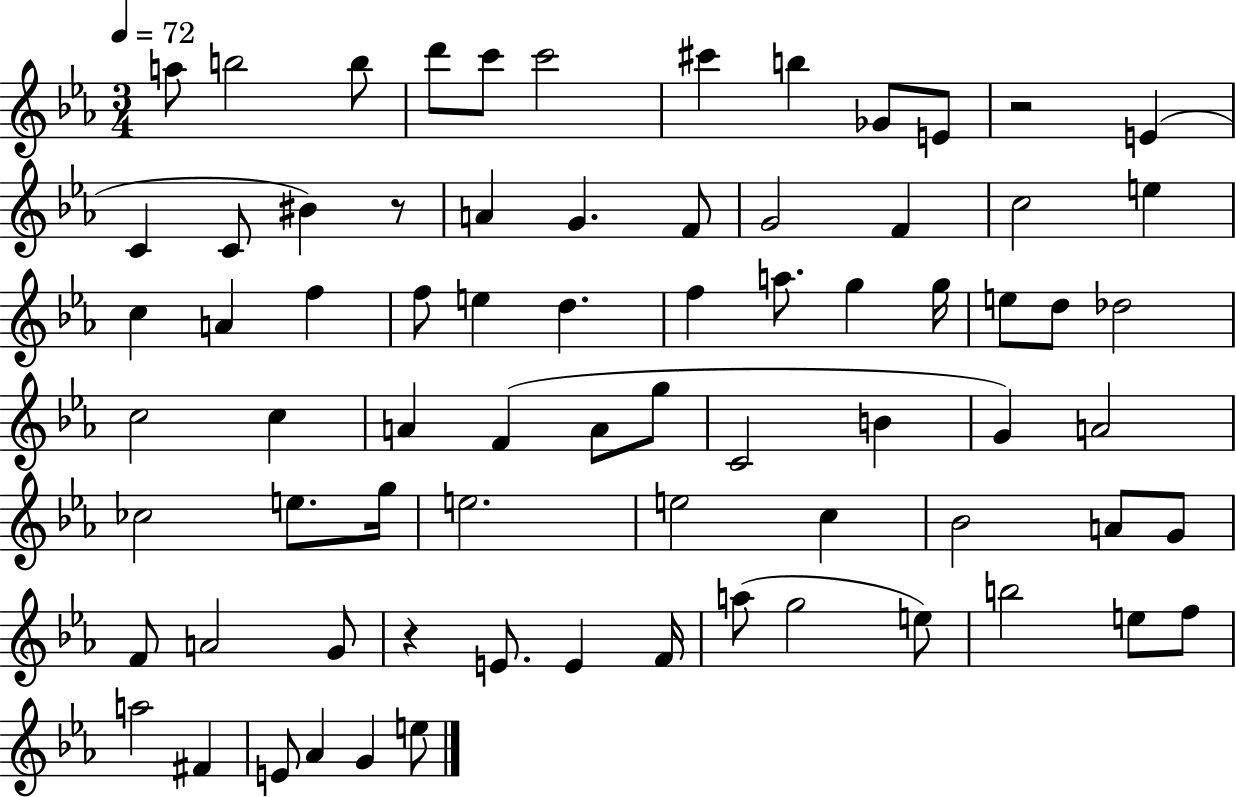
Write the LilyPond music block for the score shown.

{
  \clef treble
  \numericTimeSignature
  \time 3/4
  \key ees \major
  \tempo 4 = 72
  a''8 b''2 b''8 | d'''8 c'''8 c'''2 | cis'''4 b''4 ges'8 e'8 | r2 e'4( | \break c'4 c'8 bis'4) r8 | a'4 g'4. f'8 | g'2 f'4 | c''2 e''4 | \break c''4 a'4 f''4 | f''8 e''4 d''4. | f''4 a''8. g''4 g''16 | e''8 d''8 des''2 | \break c''2 c''4 | a'4 f'4( a'8 g''8 | c'2 b'4 | g'4) a'2 | \break ces''2 e''8. g''16 | e''2. | e''2 c''4 | bes'2 a'8 g'8 | \break f'8 a'2 g'8 | r4 e'8. e'4 f'16 | a''8( g''2 e''8) | b''2 e''8 f''8 | \break a''2 fis'4 | e'8 aes'4 g'4 e''8 | \bar "|."
}